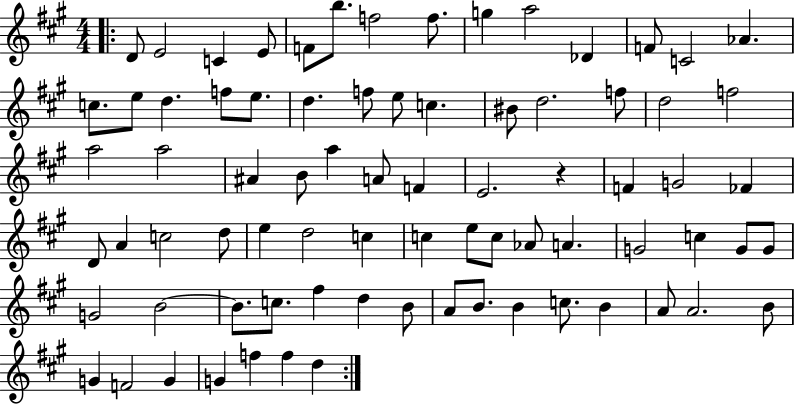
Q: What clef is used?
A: treble